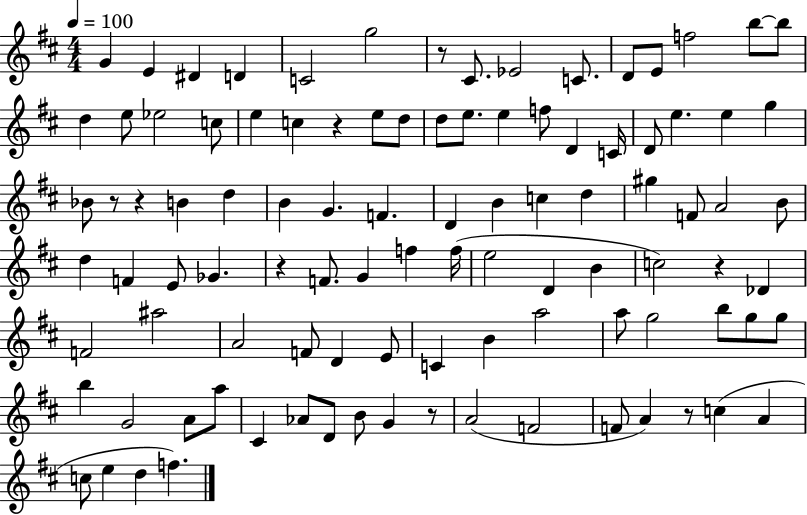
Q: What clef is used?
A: treble